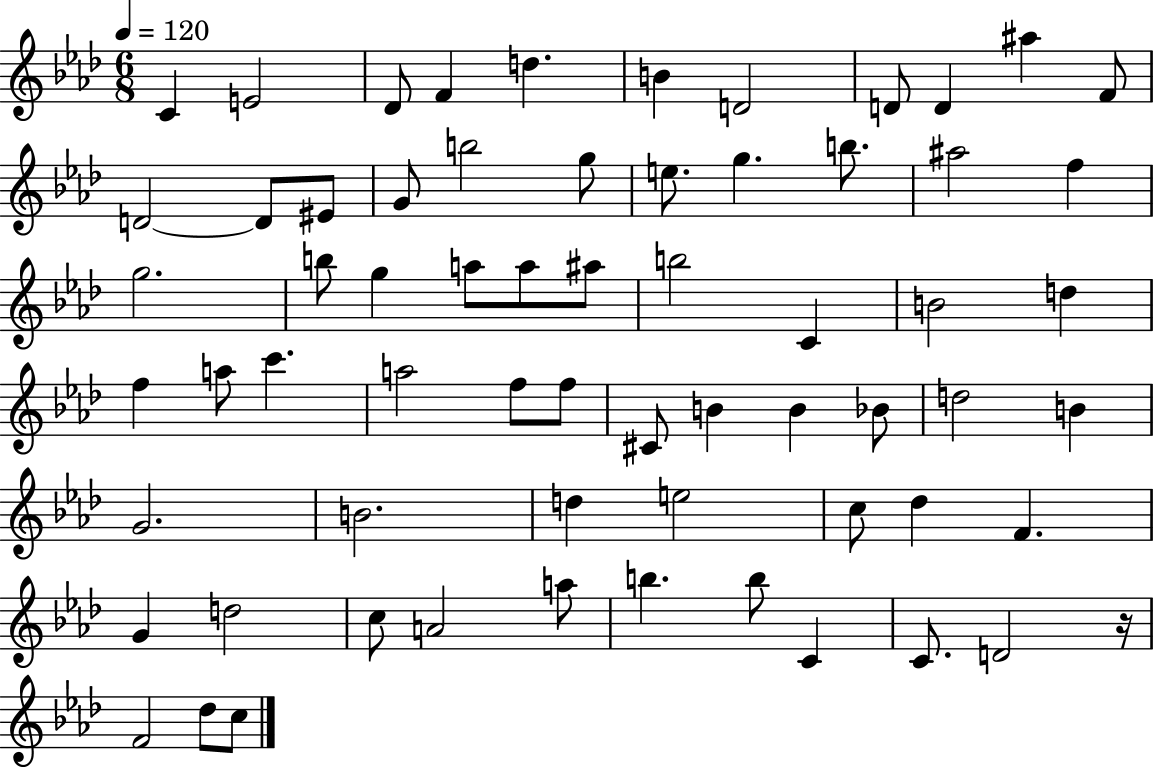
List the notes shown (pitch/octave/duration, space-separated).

C4/q E4/h Db4/e F4/q D5/q. B4/q D4/h D4/e D4/q A#5/q F4/e D4/h D4/e E#4/e G4/e B5/h G5/e E5/e. G5/q. B5/e. A#5/h F5/q G5/h. B5/e G5/q A5/e A5/e A#5/e B5/h C4/q B4/h D5/q F5/q A5/e C6/q. A5/h F5/e F5/e C#4/e B4/q B4/q Bb4/e D5/h B4/q G4/h. B4/h. D5/q E5/h C5/e Db5/q F4/q. G4/q D5/h C5/e A4/h A5/e B5/q. B5/e C4/q C4/e. D4/h R/s F4/h Db5/e C5/e